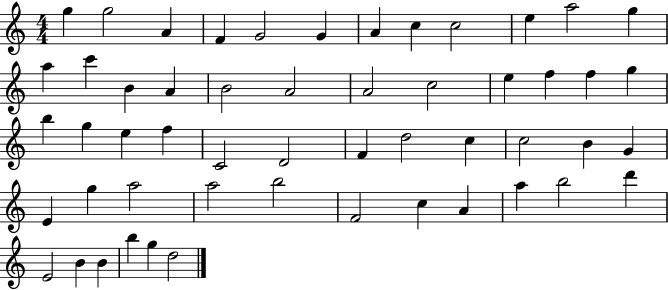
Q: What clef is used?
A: treble